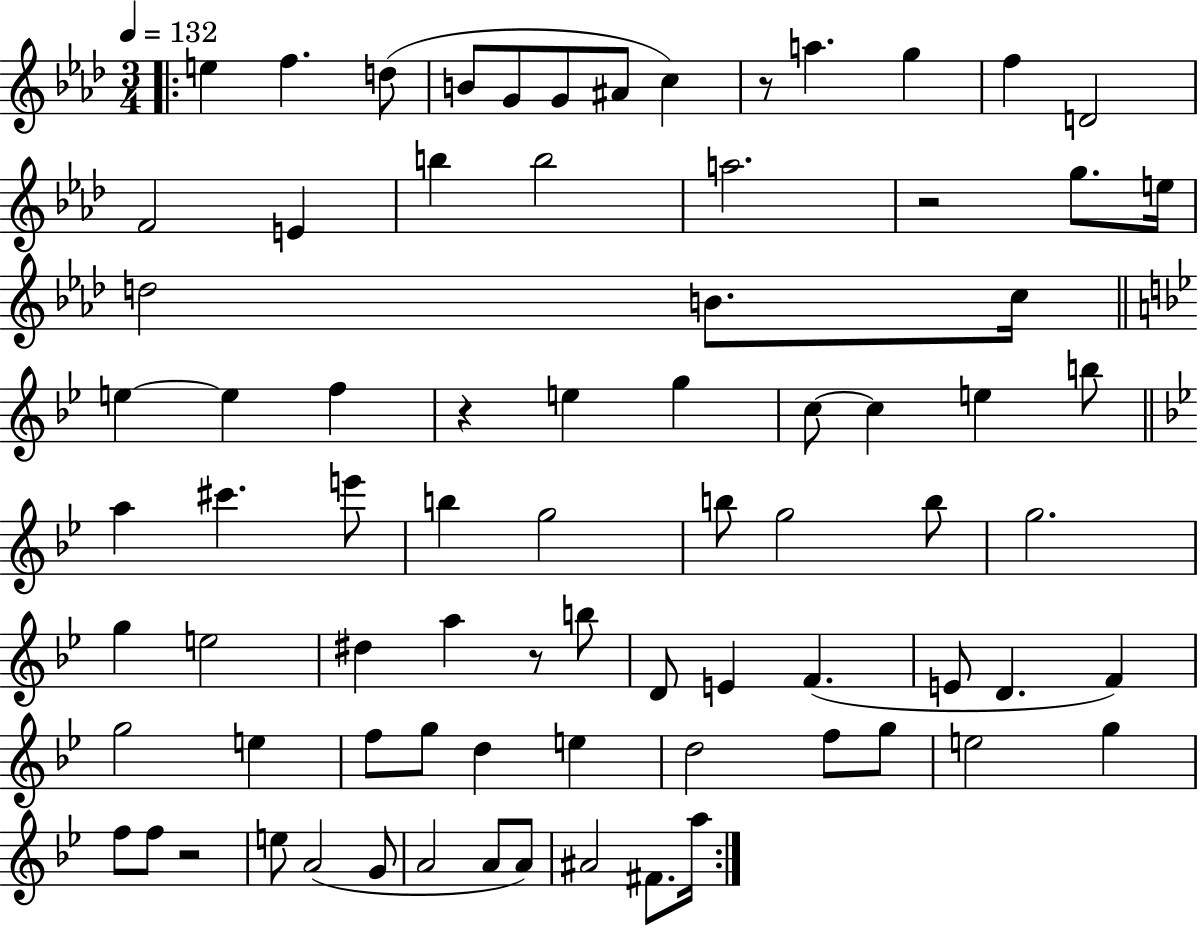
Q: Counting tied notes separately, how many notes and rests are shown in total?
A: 78